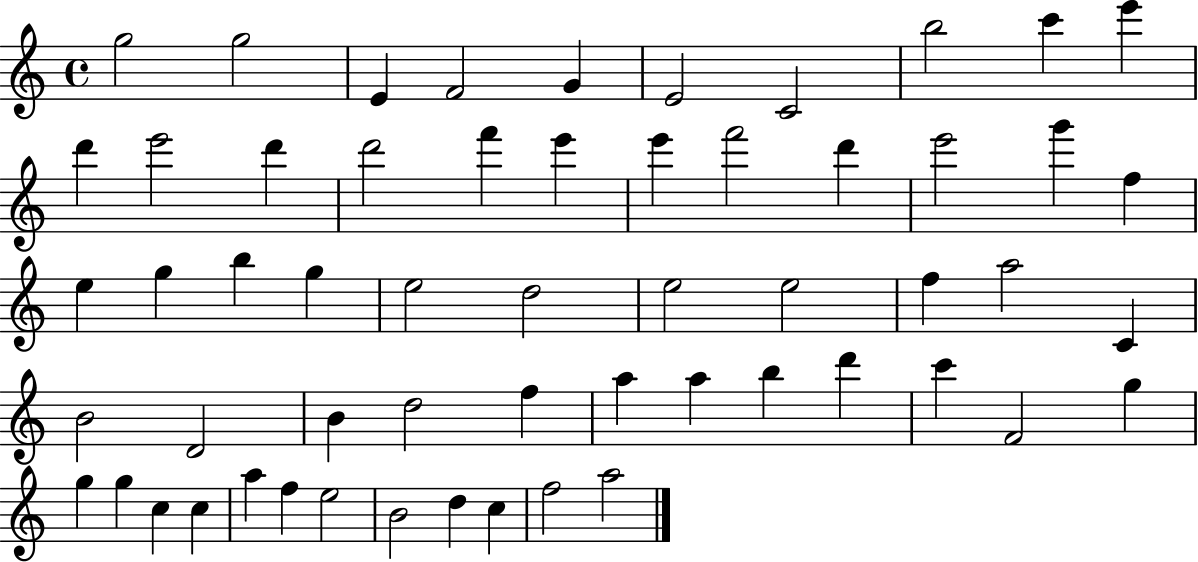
X:1
T:
M:C
L:1/8
K:C
g4 g4 | E2 F4 G2 | E4 C4 | b4 c'2 e'2 |
d'2 e'4 d'2 | d'4 f'2 e'2 | e'2 f'4 d'2 | e'4 g'2 f2 |
e2 g2 b2 g2 | e4 d4 | e4 e4 | f2 a4 C2 |
B4 D4 | B2 d4 f2 | a2 a2 b2 d'2 | c'2 F4 g2 |
g2 g2 c2 c2 | a2 f2 e4 | B4 d2 c2 | f4 a4 |]